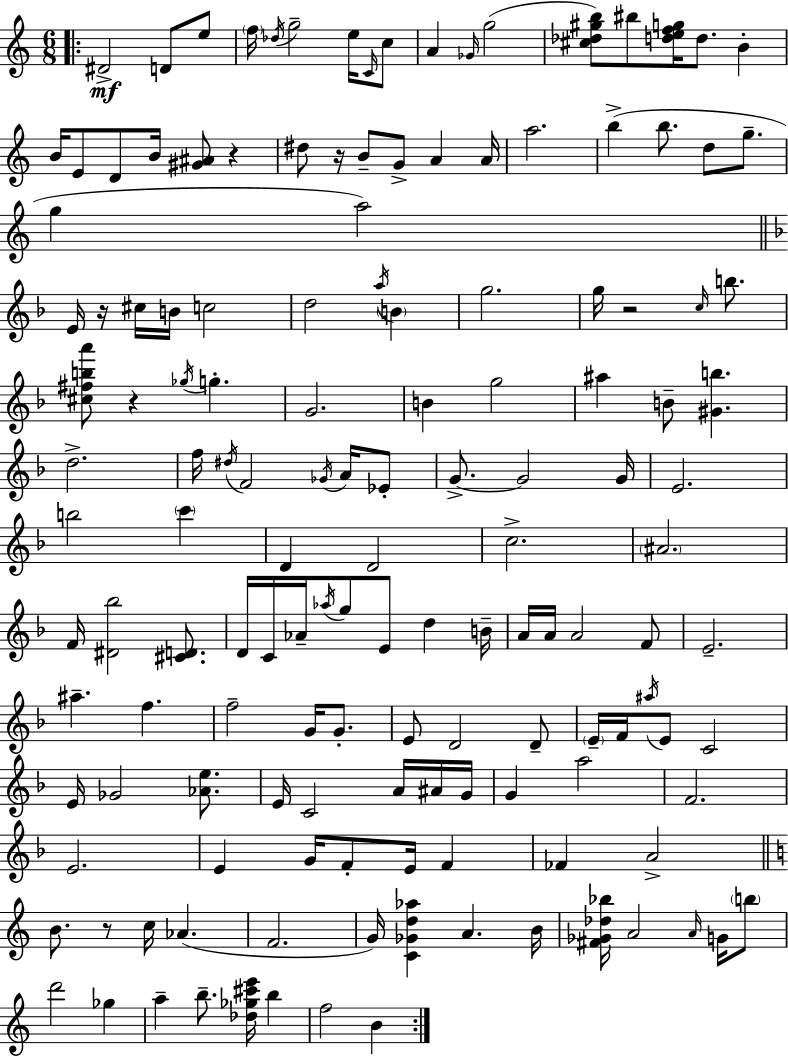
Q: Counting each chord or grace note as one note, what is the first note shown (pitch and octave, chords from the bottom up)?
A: D#4